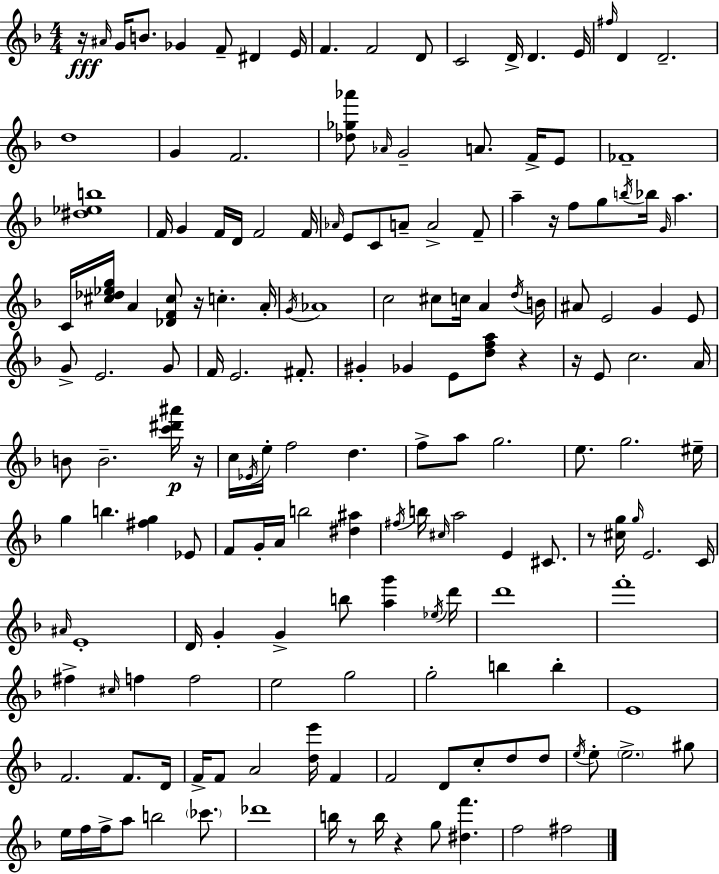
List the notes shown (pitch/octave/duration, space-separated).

R/s {A#4/s} G4/s B4/e. Gb4/q F4/e D#4/q E4/s F4/q. F4/h D4/e C4/h D4/s D4/q. E4/s {F#5/s} D4/q D4/h. D5/w G4/q F4/h. [Db5,Gb5,Ab6]/e {Ab4/s} G4/h A4/e. F4/s E4/e Fb4/w [D#5,Eb5,B5]/w F4/s G4/q F4/s D4/s F4/h F4/s {Ab4/s} E4/e C4/e A4/e A4/h F4/e A5/q R/s F5/e G5/e {B5/s} Bb5/s {G4/s} A5/q. C4/s [C#5,Db5,Eb5,G5]/s A4/q [Db4,F4,C#5]/e R/s C5/q. A4/s {G4/s} Ab4/w C5/h C#5/e C5/s A4/q {D5/s} B4/s A#4/e E4/h G4/q E4/e G4/e E4/h. G4/e F4/s E4/h. F#4/e. G#4/q Gb4/q E4/e [D5,F5,A5]/e R/q R/s E4/e C5/h. A4/s B4/e B4/h. [C6,D#6,A#6]/s R/s C5/s {Eb4/s} E5/s F5/h D5/q. F5/e A5/e G5/h. E5/e. G5/h. E#5/s G5/q B5/q. [F#5,G5]/q Eb4/e F4/e G4/s A4/s B5/h [D#5,A#5]/q {F#5/s} B5/s {C#5/s} A5/h E4/q C#4/e. R/e [C#5,G5]/s {G5/s} E4/h. C4/s {A#4/s} E4/w D4/s G4/q G4/q B5/e [A5,G6]/q {Eb5/s} D6/s D6/w F6/w F#5/q {C#5/s} F5/q F5/h E5/h G5/h G5/h B5/q B5/q E4/w F4/h. F4/e. D4/s F4/s F4/e A4/h [D5,E6]/s F4/q F4/h D4/e C5/e D5/e D5/e {E5/s} E5/e E5/h. G#5/e E5/s F5/s F5/s A5/e B5/h Cb6/e. Db6/w B5/s R/e B5/s R/q G5/e [D#5,F6]/q. F5/h F#5/h